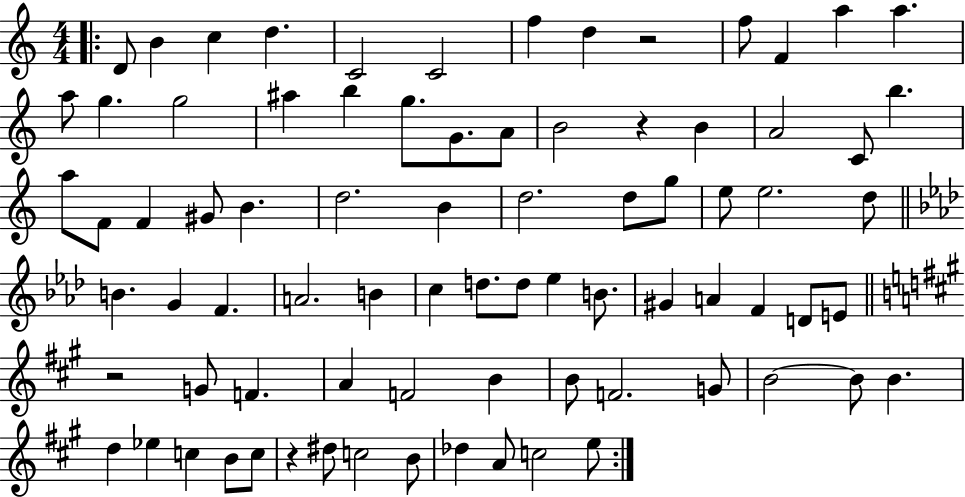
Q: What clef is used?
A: treble